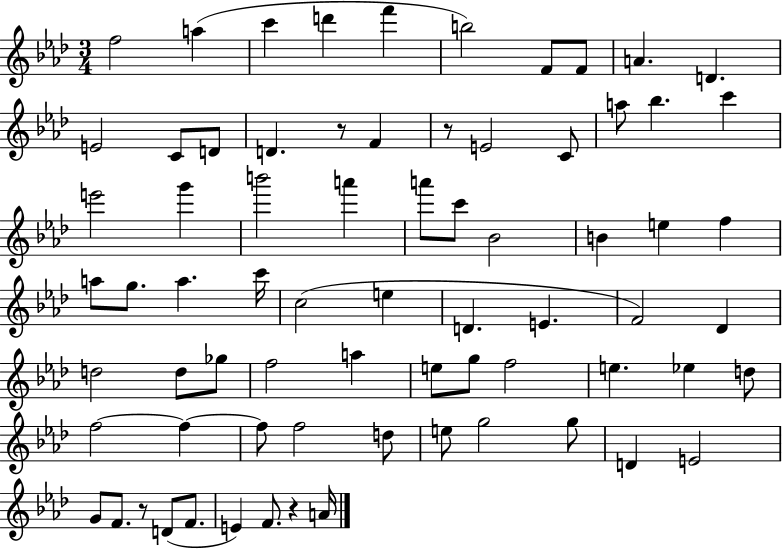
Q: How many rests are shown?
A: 4